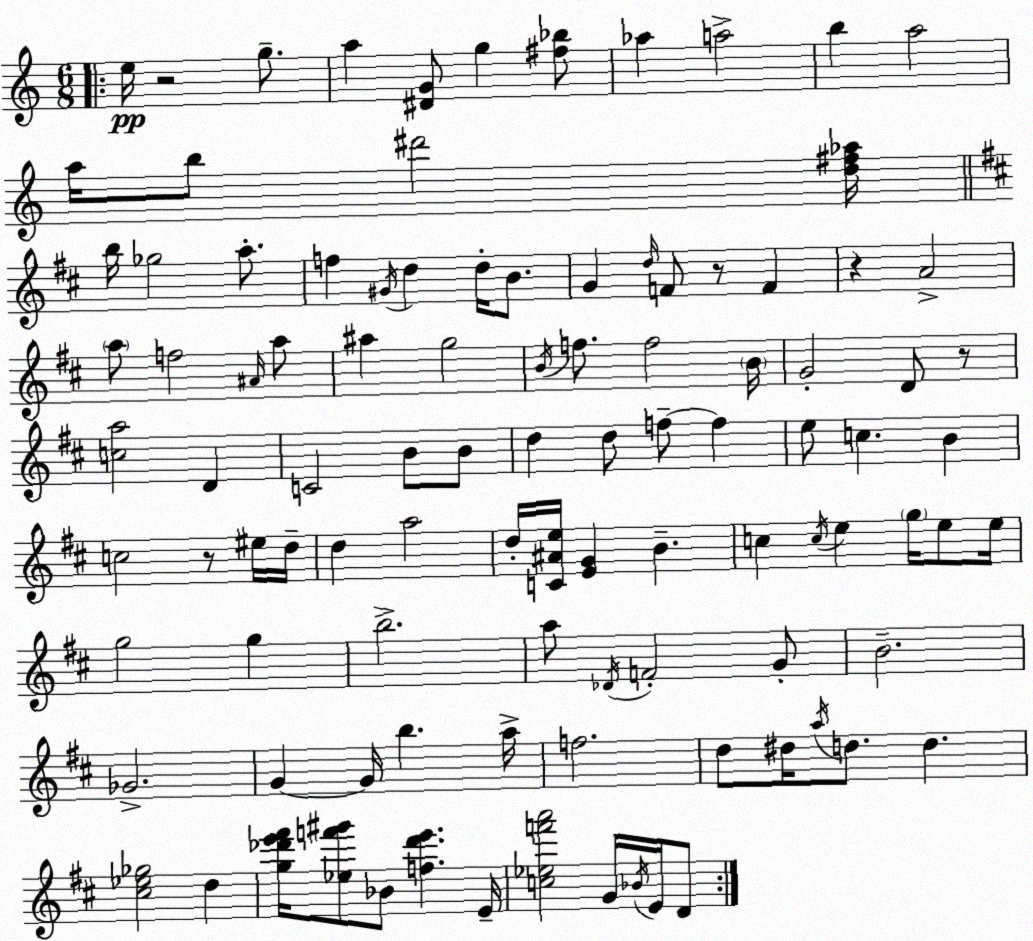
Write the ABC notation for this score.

X:1
T:
M:6/8
L:1/8
K:Am
|: !pp!e/2 z4 !tenuto!g3/2 | a2 [^DG] g2 [^f_b] | _a2 !accent!=a4 | b2 a4 |
a/2 b ^d'4 [=d^f_a]/2 ||
K:D
b/2 _g4 .a3/2 | =f2 {/^G/2} d2 .d/2 B3/2 | G2 {d/2} =F z =F2 | z2 !accent!A4 |
a =f4 {^A/2} =a | ^a2 g4 | {/B/2} =f3/2 =f4 B/2 | .G4 D z |
[=ca]4 D2 | =C4 B B | d2 d !tenuto!=f- =f2 | e =c3 B2 |
=c4 z ^e/2 !tenuto!d/2 | d2 a4 | .d/2 [=C^Ae]/2 [EG]2 !tenuto!B3 | =c2 {/=c/2} e2 g/2 e e/2 |
g4 g2 | !accent!b6 | a {/_D/2} .=F4 .G | !tenuto!B6 |
!accent!_G6 | G2- G/2 b3 !accent!a/2 | =f6 | d ^d/2 {/a/2} =d3/2 =d3 |
[c_e_g]4 d2 | [g_d'e'f']/2 [_e=f'^g'] _B [=f_d'=e']3 !tenuto!=E/2 | [=c_e=f'a']4 G/2 {/_B/2} =E/2 D :|